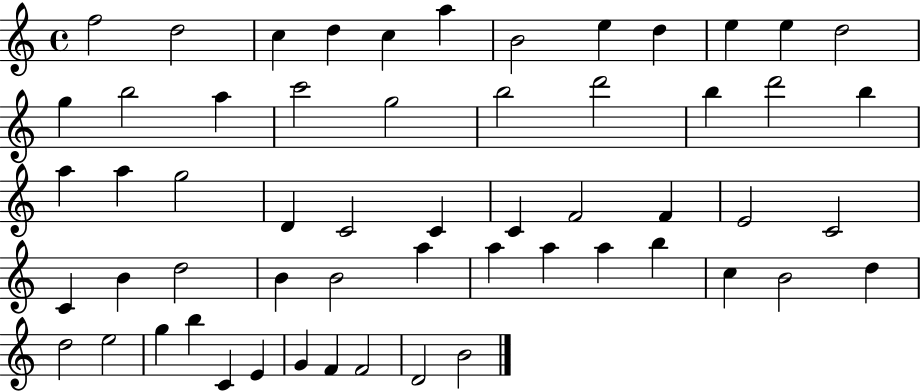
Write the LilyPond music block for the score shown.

{
  \clef treble
  \time 4/4
  \defaultTimeSignature
  \key c \major
  f''2 d''2 | c''4 d''4 c''4 a''4 | b'2 e''4 d''4 | e''4 e''4 d''2 | \break g''4 b''2 a''4 | c'''2 g''2 | b''2 d'''2 | b''4 d'''2 b''4 | \break a''4 a''4 g''2 | d'4 c'2 c'4 | c'4 f'2 f'4 | e'2 c'2 | \break c'4 b'4 d''2 | b'4 b'2 a''4 | a''4 a''4 a''4 b''4 | c''4 b'2 d''4 | \break d''2 e''2 | g''4 b''4 c'4 e'4 | g'4 f'4 f'2 | d'2 b'2 | \break \bar "|."
}